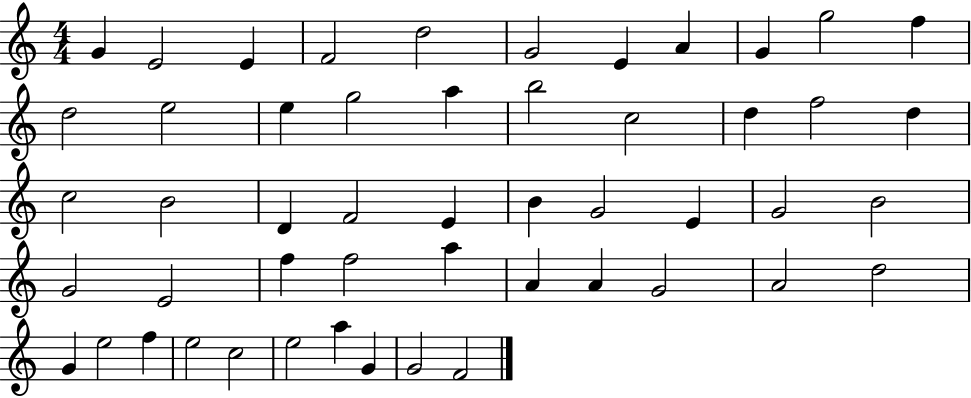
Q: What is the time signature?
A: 4/4